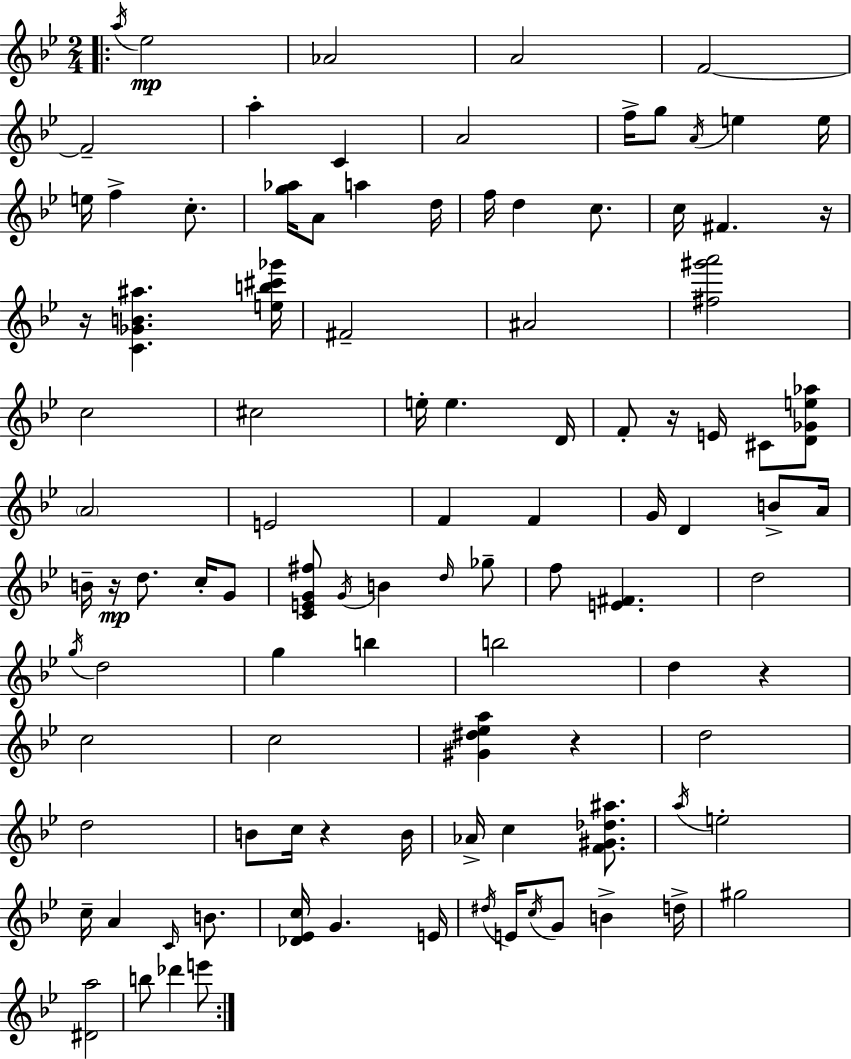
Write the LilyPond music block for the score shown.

{
  \clef treble
  \numericTimeSignature
  \time 2/4
  \key g \minor
  \repeat volta 2 { \bar ".|:" \acciaccatura { a''16 }\mp ees''2 | aes'2 | a'2 | f'2~ | \break f'2-- | a''4-. c'4 | a'2 | f''16-> g''8 \acciaccatura { a'16 } e''4 e''16 | \break e''16 f''4-> c''8.-. | <g'' aes''>16 a'8 a''4 d''16 | f''16 d''4 c''8. | c''16 fis'4. r16 | \break r16 <c' ges' b' ais''>4. <e'' b'' cis''' ges'''>16 | fis'2-- | ais'2 | <fis'' gis''' a'''>2 | \break c''2 | cis''2 | e''16-. e''4. d'16 | f'8-. r16 e'16 cis'8 <d' ges' e'' aes''>8 | \break \parenthesize a'2 | e'2 | f'4 f'4 | g'16 d'4 b'8-> a'16 | \break b'16-- r16\mp d''8. c''16-. g'8 | <c' e' g' fis''>8 \acciaccatura { g'16 } b'4 \grace { d''16 } ges''8-- | f''8 <e' fis'>4. | d''2 | \break \acciaccatura { g''16 } d''2 | g''4 b''4 | b''2 | d''4 r4 | \break c''2 | c''2 | <gis' dis'' ees'' a''>4 r4 | d''2 | \break d''2 | b'8 c''16 r4 b'16 | aes'16-> c''4 <f' gis' des'' ais''>8. | \acciaccatura { a''16 } e''2-. | \break c''16-- a'4 \grace { c'16 } b'8. | <des' ees' c''>16 g'4. e'16 | \acciaccatura { dis''16 } e'16 \acciaccatura { c''16 } g'8 b'4-> d''16-> | gis''2 | \break <dis' a''>2 | b''8 des'''4 e'''8 | }
}